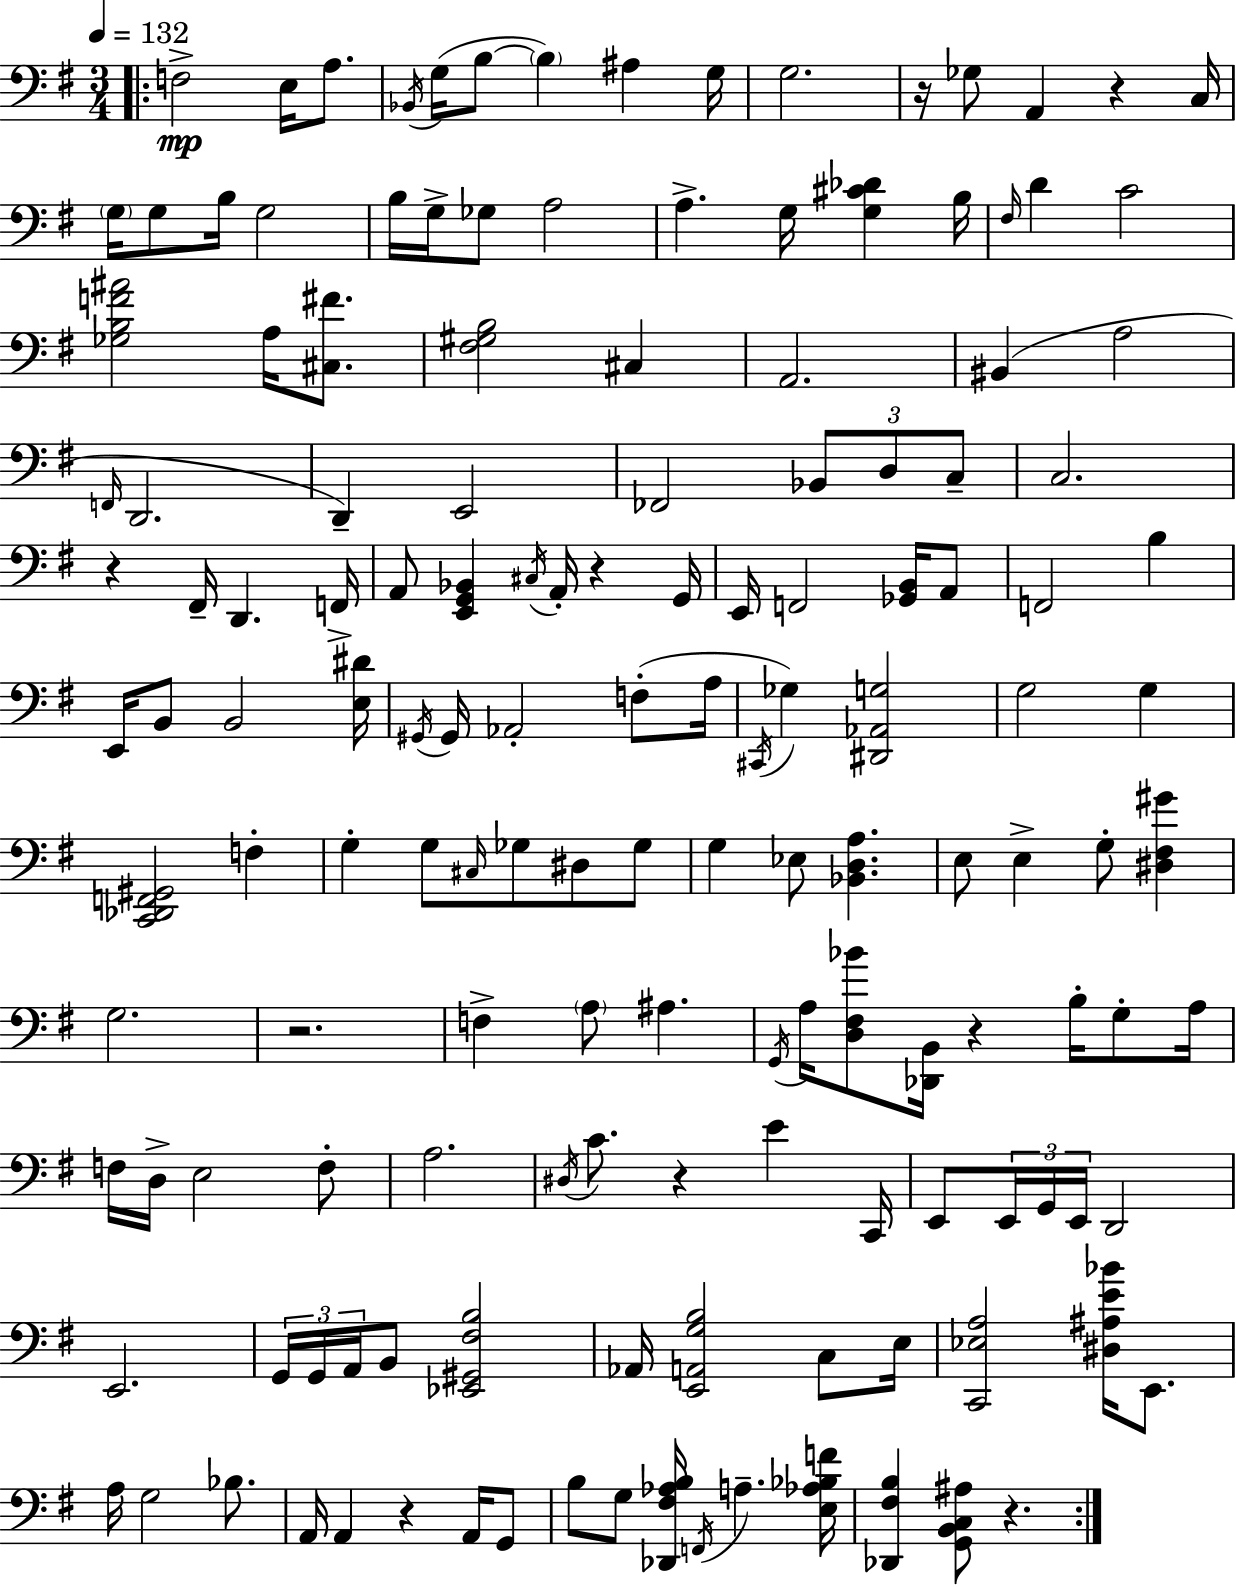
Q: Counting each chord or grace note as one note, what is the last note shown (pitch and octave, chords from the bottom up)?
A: [G2,B2,C3,A#3]